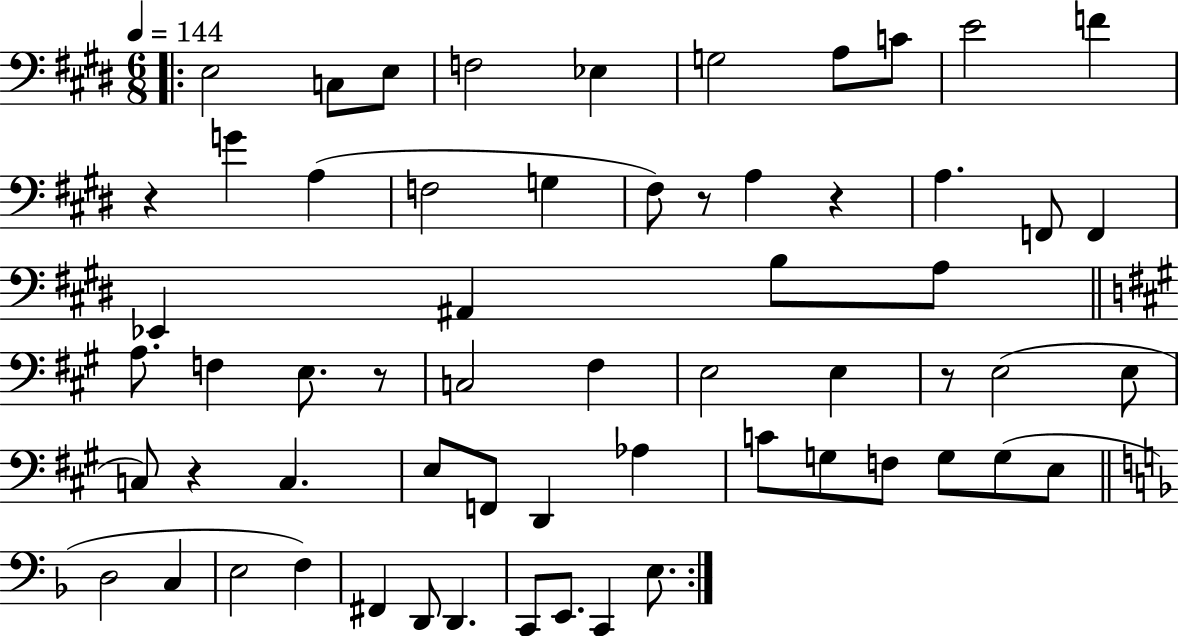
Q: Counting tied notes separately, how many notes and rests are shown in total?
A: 61